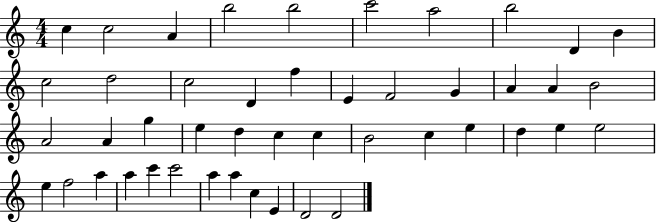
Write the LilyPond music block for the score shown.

{
  \clef treble
  \numericTimeSignature
  \time 4/4
  \key c \major
  c''4 c''2 a'4 | b''2 b''2 | c'''2 a''2 | b''2 d'4 b'4 | \break c''2 d''2 | c''2 d'4 f''4 | e'4 f'2 g'4 | a'4 a'4 b'2 | \break a'2 a'4 g''4 | e''4 d''4 c''4 c''4 | b'2 c''4 e''4 | d''4 e''4 e''2 | \break e''4 f''2 a''4 | a''4 c'''4 c'''2 | a''4 a''4 c''4 e'4 | d'2 d'2 | \break \bar "|."
}